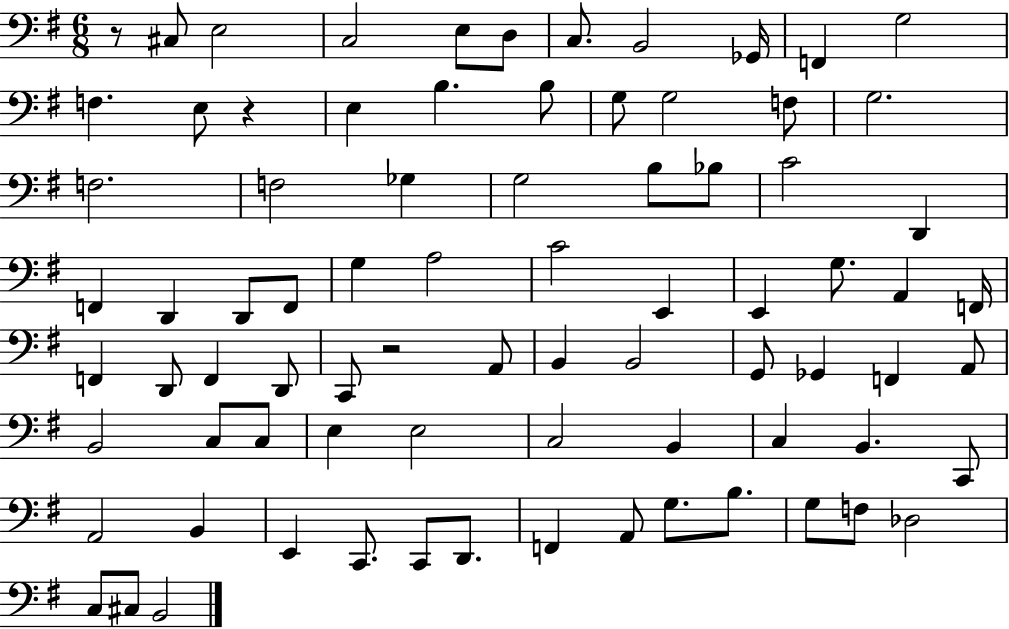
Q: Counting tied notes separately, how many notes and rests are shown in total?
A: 80